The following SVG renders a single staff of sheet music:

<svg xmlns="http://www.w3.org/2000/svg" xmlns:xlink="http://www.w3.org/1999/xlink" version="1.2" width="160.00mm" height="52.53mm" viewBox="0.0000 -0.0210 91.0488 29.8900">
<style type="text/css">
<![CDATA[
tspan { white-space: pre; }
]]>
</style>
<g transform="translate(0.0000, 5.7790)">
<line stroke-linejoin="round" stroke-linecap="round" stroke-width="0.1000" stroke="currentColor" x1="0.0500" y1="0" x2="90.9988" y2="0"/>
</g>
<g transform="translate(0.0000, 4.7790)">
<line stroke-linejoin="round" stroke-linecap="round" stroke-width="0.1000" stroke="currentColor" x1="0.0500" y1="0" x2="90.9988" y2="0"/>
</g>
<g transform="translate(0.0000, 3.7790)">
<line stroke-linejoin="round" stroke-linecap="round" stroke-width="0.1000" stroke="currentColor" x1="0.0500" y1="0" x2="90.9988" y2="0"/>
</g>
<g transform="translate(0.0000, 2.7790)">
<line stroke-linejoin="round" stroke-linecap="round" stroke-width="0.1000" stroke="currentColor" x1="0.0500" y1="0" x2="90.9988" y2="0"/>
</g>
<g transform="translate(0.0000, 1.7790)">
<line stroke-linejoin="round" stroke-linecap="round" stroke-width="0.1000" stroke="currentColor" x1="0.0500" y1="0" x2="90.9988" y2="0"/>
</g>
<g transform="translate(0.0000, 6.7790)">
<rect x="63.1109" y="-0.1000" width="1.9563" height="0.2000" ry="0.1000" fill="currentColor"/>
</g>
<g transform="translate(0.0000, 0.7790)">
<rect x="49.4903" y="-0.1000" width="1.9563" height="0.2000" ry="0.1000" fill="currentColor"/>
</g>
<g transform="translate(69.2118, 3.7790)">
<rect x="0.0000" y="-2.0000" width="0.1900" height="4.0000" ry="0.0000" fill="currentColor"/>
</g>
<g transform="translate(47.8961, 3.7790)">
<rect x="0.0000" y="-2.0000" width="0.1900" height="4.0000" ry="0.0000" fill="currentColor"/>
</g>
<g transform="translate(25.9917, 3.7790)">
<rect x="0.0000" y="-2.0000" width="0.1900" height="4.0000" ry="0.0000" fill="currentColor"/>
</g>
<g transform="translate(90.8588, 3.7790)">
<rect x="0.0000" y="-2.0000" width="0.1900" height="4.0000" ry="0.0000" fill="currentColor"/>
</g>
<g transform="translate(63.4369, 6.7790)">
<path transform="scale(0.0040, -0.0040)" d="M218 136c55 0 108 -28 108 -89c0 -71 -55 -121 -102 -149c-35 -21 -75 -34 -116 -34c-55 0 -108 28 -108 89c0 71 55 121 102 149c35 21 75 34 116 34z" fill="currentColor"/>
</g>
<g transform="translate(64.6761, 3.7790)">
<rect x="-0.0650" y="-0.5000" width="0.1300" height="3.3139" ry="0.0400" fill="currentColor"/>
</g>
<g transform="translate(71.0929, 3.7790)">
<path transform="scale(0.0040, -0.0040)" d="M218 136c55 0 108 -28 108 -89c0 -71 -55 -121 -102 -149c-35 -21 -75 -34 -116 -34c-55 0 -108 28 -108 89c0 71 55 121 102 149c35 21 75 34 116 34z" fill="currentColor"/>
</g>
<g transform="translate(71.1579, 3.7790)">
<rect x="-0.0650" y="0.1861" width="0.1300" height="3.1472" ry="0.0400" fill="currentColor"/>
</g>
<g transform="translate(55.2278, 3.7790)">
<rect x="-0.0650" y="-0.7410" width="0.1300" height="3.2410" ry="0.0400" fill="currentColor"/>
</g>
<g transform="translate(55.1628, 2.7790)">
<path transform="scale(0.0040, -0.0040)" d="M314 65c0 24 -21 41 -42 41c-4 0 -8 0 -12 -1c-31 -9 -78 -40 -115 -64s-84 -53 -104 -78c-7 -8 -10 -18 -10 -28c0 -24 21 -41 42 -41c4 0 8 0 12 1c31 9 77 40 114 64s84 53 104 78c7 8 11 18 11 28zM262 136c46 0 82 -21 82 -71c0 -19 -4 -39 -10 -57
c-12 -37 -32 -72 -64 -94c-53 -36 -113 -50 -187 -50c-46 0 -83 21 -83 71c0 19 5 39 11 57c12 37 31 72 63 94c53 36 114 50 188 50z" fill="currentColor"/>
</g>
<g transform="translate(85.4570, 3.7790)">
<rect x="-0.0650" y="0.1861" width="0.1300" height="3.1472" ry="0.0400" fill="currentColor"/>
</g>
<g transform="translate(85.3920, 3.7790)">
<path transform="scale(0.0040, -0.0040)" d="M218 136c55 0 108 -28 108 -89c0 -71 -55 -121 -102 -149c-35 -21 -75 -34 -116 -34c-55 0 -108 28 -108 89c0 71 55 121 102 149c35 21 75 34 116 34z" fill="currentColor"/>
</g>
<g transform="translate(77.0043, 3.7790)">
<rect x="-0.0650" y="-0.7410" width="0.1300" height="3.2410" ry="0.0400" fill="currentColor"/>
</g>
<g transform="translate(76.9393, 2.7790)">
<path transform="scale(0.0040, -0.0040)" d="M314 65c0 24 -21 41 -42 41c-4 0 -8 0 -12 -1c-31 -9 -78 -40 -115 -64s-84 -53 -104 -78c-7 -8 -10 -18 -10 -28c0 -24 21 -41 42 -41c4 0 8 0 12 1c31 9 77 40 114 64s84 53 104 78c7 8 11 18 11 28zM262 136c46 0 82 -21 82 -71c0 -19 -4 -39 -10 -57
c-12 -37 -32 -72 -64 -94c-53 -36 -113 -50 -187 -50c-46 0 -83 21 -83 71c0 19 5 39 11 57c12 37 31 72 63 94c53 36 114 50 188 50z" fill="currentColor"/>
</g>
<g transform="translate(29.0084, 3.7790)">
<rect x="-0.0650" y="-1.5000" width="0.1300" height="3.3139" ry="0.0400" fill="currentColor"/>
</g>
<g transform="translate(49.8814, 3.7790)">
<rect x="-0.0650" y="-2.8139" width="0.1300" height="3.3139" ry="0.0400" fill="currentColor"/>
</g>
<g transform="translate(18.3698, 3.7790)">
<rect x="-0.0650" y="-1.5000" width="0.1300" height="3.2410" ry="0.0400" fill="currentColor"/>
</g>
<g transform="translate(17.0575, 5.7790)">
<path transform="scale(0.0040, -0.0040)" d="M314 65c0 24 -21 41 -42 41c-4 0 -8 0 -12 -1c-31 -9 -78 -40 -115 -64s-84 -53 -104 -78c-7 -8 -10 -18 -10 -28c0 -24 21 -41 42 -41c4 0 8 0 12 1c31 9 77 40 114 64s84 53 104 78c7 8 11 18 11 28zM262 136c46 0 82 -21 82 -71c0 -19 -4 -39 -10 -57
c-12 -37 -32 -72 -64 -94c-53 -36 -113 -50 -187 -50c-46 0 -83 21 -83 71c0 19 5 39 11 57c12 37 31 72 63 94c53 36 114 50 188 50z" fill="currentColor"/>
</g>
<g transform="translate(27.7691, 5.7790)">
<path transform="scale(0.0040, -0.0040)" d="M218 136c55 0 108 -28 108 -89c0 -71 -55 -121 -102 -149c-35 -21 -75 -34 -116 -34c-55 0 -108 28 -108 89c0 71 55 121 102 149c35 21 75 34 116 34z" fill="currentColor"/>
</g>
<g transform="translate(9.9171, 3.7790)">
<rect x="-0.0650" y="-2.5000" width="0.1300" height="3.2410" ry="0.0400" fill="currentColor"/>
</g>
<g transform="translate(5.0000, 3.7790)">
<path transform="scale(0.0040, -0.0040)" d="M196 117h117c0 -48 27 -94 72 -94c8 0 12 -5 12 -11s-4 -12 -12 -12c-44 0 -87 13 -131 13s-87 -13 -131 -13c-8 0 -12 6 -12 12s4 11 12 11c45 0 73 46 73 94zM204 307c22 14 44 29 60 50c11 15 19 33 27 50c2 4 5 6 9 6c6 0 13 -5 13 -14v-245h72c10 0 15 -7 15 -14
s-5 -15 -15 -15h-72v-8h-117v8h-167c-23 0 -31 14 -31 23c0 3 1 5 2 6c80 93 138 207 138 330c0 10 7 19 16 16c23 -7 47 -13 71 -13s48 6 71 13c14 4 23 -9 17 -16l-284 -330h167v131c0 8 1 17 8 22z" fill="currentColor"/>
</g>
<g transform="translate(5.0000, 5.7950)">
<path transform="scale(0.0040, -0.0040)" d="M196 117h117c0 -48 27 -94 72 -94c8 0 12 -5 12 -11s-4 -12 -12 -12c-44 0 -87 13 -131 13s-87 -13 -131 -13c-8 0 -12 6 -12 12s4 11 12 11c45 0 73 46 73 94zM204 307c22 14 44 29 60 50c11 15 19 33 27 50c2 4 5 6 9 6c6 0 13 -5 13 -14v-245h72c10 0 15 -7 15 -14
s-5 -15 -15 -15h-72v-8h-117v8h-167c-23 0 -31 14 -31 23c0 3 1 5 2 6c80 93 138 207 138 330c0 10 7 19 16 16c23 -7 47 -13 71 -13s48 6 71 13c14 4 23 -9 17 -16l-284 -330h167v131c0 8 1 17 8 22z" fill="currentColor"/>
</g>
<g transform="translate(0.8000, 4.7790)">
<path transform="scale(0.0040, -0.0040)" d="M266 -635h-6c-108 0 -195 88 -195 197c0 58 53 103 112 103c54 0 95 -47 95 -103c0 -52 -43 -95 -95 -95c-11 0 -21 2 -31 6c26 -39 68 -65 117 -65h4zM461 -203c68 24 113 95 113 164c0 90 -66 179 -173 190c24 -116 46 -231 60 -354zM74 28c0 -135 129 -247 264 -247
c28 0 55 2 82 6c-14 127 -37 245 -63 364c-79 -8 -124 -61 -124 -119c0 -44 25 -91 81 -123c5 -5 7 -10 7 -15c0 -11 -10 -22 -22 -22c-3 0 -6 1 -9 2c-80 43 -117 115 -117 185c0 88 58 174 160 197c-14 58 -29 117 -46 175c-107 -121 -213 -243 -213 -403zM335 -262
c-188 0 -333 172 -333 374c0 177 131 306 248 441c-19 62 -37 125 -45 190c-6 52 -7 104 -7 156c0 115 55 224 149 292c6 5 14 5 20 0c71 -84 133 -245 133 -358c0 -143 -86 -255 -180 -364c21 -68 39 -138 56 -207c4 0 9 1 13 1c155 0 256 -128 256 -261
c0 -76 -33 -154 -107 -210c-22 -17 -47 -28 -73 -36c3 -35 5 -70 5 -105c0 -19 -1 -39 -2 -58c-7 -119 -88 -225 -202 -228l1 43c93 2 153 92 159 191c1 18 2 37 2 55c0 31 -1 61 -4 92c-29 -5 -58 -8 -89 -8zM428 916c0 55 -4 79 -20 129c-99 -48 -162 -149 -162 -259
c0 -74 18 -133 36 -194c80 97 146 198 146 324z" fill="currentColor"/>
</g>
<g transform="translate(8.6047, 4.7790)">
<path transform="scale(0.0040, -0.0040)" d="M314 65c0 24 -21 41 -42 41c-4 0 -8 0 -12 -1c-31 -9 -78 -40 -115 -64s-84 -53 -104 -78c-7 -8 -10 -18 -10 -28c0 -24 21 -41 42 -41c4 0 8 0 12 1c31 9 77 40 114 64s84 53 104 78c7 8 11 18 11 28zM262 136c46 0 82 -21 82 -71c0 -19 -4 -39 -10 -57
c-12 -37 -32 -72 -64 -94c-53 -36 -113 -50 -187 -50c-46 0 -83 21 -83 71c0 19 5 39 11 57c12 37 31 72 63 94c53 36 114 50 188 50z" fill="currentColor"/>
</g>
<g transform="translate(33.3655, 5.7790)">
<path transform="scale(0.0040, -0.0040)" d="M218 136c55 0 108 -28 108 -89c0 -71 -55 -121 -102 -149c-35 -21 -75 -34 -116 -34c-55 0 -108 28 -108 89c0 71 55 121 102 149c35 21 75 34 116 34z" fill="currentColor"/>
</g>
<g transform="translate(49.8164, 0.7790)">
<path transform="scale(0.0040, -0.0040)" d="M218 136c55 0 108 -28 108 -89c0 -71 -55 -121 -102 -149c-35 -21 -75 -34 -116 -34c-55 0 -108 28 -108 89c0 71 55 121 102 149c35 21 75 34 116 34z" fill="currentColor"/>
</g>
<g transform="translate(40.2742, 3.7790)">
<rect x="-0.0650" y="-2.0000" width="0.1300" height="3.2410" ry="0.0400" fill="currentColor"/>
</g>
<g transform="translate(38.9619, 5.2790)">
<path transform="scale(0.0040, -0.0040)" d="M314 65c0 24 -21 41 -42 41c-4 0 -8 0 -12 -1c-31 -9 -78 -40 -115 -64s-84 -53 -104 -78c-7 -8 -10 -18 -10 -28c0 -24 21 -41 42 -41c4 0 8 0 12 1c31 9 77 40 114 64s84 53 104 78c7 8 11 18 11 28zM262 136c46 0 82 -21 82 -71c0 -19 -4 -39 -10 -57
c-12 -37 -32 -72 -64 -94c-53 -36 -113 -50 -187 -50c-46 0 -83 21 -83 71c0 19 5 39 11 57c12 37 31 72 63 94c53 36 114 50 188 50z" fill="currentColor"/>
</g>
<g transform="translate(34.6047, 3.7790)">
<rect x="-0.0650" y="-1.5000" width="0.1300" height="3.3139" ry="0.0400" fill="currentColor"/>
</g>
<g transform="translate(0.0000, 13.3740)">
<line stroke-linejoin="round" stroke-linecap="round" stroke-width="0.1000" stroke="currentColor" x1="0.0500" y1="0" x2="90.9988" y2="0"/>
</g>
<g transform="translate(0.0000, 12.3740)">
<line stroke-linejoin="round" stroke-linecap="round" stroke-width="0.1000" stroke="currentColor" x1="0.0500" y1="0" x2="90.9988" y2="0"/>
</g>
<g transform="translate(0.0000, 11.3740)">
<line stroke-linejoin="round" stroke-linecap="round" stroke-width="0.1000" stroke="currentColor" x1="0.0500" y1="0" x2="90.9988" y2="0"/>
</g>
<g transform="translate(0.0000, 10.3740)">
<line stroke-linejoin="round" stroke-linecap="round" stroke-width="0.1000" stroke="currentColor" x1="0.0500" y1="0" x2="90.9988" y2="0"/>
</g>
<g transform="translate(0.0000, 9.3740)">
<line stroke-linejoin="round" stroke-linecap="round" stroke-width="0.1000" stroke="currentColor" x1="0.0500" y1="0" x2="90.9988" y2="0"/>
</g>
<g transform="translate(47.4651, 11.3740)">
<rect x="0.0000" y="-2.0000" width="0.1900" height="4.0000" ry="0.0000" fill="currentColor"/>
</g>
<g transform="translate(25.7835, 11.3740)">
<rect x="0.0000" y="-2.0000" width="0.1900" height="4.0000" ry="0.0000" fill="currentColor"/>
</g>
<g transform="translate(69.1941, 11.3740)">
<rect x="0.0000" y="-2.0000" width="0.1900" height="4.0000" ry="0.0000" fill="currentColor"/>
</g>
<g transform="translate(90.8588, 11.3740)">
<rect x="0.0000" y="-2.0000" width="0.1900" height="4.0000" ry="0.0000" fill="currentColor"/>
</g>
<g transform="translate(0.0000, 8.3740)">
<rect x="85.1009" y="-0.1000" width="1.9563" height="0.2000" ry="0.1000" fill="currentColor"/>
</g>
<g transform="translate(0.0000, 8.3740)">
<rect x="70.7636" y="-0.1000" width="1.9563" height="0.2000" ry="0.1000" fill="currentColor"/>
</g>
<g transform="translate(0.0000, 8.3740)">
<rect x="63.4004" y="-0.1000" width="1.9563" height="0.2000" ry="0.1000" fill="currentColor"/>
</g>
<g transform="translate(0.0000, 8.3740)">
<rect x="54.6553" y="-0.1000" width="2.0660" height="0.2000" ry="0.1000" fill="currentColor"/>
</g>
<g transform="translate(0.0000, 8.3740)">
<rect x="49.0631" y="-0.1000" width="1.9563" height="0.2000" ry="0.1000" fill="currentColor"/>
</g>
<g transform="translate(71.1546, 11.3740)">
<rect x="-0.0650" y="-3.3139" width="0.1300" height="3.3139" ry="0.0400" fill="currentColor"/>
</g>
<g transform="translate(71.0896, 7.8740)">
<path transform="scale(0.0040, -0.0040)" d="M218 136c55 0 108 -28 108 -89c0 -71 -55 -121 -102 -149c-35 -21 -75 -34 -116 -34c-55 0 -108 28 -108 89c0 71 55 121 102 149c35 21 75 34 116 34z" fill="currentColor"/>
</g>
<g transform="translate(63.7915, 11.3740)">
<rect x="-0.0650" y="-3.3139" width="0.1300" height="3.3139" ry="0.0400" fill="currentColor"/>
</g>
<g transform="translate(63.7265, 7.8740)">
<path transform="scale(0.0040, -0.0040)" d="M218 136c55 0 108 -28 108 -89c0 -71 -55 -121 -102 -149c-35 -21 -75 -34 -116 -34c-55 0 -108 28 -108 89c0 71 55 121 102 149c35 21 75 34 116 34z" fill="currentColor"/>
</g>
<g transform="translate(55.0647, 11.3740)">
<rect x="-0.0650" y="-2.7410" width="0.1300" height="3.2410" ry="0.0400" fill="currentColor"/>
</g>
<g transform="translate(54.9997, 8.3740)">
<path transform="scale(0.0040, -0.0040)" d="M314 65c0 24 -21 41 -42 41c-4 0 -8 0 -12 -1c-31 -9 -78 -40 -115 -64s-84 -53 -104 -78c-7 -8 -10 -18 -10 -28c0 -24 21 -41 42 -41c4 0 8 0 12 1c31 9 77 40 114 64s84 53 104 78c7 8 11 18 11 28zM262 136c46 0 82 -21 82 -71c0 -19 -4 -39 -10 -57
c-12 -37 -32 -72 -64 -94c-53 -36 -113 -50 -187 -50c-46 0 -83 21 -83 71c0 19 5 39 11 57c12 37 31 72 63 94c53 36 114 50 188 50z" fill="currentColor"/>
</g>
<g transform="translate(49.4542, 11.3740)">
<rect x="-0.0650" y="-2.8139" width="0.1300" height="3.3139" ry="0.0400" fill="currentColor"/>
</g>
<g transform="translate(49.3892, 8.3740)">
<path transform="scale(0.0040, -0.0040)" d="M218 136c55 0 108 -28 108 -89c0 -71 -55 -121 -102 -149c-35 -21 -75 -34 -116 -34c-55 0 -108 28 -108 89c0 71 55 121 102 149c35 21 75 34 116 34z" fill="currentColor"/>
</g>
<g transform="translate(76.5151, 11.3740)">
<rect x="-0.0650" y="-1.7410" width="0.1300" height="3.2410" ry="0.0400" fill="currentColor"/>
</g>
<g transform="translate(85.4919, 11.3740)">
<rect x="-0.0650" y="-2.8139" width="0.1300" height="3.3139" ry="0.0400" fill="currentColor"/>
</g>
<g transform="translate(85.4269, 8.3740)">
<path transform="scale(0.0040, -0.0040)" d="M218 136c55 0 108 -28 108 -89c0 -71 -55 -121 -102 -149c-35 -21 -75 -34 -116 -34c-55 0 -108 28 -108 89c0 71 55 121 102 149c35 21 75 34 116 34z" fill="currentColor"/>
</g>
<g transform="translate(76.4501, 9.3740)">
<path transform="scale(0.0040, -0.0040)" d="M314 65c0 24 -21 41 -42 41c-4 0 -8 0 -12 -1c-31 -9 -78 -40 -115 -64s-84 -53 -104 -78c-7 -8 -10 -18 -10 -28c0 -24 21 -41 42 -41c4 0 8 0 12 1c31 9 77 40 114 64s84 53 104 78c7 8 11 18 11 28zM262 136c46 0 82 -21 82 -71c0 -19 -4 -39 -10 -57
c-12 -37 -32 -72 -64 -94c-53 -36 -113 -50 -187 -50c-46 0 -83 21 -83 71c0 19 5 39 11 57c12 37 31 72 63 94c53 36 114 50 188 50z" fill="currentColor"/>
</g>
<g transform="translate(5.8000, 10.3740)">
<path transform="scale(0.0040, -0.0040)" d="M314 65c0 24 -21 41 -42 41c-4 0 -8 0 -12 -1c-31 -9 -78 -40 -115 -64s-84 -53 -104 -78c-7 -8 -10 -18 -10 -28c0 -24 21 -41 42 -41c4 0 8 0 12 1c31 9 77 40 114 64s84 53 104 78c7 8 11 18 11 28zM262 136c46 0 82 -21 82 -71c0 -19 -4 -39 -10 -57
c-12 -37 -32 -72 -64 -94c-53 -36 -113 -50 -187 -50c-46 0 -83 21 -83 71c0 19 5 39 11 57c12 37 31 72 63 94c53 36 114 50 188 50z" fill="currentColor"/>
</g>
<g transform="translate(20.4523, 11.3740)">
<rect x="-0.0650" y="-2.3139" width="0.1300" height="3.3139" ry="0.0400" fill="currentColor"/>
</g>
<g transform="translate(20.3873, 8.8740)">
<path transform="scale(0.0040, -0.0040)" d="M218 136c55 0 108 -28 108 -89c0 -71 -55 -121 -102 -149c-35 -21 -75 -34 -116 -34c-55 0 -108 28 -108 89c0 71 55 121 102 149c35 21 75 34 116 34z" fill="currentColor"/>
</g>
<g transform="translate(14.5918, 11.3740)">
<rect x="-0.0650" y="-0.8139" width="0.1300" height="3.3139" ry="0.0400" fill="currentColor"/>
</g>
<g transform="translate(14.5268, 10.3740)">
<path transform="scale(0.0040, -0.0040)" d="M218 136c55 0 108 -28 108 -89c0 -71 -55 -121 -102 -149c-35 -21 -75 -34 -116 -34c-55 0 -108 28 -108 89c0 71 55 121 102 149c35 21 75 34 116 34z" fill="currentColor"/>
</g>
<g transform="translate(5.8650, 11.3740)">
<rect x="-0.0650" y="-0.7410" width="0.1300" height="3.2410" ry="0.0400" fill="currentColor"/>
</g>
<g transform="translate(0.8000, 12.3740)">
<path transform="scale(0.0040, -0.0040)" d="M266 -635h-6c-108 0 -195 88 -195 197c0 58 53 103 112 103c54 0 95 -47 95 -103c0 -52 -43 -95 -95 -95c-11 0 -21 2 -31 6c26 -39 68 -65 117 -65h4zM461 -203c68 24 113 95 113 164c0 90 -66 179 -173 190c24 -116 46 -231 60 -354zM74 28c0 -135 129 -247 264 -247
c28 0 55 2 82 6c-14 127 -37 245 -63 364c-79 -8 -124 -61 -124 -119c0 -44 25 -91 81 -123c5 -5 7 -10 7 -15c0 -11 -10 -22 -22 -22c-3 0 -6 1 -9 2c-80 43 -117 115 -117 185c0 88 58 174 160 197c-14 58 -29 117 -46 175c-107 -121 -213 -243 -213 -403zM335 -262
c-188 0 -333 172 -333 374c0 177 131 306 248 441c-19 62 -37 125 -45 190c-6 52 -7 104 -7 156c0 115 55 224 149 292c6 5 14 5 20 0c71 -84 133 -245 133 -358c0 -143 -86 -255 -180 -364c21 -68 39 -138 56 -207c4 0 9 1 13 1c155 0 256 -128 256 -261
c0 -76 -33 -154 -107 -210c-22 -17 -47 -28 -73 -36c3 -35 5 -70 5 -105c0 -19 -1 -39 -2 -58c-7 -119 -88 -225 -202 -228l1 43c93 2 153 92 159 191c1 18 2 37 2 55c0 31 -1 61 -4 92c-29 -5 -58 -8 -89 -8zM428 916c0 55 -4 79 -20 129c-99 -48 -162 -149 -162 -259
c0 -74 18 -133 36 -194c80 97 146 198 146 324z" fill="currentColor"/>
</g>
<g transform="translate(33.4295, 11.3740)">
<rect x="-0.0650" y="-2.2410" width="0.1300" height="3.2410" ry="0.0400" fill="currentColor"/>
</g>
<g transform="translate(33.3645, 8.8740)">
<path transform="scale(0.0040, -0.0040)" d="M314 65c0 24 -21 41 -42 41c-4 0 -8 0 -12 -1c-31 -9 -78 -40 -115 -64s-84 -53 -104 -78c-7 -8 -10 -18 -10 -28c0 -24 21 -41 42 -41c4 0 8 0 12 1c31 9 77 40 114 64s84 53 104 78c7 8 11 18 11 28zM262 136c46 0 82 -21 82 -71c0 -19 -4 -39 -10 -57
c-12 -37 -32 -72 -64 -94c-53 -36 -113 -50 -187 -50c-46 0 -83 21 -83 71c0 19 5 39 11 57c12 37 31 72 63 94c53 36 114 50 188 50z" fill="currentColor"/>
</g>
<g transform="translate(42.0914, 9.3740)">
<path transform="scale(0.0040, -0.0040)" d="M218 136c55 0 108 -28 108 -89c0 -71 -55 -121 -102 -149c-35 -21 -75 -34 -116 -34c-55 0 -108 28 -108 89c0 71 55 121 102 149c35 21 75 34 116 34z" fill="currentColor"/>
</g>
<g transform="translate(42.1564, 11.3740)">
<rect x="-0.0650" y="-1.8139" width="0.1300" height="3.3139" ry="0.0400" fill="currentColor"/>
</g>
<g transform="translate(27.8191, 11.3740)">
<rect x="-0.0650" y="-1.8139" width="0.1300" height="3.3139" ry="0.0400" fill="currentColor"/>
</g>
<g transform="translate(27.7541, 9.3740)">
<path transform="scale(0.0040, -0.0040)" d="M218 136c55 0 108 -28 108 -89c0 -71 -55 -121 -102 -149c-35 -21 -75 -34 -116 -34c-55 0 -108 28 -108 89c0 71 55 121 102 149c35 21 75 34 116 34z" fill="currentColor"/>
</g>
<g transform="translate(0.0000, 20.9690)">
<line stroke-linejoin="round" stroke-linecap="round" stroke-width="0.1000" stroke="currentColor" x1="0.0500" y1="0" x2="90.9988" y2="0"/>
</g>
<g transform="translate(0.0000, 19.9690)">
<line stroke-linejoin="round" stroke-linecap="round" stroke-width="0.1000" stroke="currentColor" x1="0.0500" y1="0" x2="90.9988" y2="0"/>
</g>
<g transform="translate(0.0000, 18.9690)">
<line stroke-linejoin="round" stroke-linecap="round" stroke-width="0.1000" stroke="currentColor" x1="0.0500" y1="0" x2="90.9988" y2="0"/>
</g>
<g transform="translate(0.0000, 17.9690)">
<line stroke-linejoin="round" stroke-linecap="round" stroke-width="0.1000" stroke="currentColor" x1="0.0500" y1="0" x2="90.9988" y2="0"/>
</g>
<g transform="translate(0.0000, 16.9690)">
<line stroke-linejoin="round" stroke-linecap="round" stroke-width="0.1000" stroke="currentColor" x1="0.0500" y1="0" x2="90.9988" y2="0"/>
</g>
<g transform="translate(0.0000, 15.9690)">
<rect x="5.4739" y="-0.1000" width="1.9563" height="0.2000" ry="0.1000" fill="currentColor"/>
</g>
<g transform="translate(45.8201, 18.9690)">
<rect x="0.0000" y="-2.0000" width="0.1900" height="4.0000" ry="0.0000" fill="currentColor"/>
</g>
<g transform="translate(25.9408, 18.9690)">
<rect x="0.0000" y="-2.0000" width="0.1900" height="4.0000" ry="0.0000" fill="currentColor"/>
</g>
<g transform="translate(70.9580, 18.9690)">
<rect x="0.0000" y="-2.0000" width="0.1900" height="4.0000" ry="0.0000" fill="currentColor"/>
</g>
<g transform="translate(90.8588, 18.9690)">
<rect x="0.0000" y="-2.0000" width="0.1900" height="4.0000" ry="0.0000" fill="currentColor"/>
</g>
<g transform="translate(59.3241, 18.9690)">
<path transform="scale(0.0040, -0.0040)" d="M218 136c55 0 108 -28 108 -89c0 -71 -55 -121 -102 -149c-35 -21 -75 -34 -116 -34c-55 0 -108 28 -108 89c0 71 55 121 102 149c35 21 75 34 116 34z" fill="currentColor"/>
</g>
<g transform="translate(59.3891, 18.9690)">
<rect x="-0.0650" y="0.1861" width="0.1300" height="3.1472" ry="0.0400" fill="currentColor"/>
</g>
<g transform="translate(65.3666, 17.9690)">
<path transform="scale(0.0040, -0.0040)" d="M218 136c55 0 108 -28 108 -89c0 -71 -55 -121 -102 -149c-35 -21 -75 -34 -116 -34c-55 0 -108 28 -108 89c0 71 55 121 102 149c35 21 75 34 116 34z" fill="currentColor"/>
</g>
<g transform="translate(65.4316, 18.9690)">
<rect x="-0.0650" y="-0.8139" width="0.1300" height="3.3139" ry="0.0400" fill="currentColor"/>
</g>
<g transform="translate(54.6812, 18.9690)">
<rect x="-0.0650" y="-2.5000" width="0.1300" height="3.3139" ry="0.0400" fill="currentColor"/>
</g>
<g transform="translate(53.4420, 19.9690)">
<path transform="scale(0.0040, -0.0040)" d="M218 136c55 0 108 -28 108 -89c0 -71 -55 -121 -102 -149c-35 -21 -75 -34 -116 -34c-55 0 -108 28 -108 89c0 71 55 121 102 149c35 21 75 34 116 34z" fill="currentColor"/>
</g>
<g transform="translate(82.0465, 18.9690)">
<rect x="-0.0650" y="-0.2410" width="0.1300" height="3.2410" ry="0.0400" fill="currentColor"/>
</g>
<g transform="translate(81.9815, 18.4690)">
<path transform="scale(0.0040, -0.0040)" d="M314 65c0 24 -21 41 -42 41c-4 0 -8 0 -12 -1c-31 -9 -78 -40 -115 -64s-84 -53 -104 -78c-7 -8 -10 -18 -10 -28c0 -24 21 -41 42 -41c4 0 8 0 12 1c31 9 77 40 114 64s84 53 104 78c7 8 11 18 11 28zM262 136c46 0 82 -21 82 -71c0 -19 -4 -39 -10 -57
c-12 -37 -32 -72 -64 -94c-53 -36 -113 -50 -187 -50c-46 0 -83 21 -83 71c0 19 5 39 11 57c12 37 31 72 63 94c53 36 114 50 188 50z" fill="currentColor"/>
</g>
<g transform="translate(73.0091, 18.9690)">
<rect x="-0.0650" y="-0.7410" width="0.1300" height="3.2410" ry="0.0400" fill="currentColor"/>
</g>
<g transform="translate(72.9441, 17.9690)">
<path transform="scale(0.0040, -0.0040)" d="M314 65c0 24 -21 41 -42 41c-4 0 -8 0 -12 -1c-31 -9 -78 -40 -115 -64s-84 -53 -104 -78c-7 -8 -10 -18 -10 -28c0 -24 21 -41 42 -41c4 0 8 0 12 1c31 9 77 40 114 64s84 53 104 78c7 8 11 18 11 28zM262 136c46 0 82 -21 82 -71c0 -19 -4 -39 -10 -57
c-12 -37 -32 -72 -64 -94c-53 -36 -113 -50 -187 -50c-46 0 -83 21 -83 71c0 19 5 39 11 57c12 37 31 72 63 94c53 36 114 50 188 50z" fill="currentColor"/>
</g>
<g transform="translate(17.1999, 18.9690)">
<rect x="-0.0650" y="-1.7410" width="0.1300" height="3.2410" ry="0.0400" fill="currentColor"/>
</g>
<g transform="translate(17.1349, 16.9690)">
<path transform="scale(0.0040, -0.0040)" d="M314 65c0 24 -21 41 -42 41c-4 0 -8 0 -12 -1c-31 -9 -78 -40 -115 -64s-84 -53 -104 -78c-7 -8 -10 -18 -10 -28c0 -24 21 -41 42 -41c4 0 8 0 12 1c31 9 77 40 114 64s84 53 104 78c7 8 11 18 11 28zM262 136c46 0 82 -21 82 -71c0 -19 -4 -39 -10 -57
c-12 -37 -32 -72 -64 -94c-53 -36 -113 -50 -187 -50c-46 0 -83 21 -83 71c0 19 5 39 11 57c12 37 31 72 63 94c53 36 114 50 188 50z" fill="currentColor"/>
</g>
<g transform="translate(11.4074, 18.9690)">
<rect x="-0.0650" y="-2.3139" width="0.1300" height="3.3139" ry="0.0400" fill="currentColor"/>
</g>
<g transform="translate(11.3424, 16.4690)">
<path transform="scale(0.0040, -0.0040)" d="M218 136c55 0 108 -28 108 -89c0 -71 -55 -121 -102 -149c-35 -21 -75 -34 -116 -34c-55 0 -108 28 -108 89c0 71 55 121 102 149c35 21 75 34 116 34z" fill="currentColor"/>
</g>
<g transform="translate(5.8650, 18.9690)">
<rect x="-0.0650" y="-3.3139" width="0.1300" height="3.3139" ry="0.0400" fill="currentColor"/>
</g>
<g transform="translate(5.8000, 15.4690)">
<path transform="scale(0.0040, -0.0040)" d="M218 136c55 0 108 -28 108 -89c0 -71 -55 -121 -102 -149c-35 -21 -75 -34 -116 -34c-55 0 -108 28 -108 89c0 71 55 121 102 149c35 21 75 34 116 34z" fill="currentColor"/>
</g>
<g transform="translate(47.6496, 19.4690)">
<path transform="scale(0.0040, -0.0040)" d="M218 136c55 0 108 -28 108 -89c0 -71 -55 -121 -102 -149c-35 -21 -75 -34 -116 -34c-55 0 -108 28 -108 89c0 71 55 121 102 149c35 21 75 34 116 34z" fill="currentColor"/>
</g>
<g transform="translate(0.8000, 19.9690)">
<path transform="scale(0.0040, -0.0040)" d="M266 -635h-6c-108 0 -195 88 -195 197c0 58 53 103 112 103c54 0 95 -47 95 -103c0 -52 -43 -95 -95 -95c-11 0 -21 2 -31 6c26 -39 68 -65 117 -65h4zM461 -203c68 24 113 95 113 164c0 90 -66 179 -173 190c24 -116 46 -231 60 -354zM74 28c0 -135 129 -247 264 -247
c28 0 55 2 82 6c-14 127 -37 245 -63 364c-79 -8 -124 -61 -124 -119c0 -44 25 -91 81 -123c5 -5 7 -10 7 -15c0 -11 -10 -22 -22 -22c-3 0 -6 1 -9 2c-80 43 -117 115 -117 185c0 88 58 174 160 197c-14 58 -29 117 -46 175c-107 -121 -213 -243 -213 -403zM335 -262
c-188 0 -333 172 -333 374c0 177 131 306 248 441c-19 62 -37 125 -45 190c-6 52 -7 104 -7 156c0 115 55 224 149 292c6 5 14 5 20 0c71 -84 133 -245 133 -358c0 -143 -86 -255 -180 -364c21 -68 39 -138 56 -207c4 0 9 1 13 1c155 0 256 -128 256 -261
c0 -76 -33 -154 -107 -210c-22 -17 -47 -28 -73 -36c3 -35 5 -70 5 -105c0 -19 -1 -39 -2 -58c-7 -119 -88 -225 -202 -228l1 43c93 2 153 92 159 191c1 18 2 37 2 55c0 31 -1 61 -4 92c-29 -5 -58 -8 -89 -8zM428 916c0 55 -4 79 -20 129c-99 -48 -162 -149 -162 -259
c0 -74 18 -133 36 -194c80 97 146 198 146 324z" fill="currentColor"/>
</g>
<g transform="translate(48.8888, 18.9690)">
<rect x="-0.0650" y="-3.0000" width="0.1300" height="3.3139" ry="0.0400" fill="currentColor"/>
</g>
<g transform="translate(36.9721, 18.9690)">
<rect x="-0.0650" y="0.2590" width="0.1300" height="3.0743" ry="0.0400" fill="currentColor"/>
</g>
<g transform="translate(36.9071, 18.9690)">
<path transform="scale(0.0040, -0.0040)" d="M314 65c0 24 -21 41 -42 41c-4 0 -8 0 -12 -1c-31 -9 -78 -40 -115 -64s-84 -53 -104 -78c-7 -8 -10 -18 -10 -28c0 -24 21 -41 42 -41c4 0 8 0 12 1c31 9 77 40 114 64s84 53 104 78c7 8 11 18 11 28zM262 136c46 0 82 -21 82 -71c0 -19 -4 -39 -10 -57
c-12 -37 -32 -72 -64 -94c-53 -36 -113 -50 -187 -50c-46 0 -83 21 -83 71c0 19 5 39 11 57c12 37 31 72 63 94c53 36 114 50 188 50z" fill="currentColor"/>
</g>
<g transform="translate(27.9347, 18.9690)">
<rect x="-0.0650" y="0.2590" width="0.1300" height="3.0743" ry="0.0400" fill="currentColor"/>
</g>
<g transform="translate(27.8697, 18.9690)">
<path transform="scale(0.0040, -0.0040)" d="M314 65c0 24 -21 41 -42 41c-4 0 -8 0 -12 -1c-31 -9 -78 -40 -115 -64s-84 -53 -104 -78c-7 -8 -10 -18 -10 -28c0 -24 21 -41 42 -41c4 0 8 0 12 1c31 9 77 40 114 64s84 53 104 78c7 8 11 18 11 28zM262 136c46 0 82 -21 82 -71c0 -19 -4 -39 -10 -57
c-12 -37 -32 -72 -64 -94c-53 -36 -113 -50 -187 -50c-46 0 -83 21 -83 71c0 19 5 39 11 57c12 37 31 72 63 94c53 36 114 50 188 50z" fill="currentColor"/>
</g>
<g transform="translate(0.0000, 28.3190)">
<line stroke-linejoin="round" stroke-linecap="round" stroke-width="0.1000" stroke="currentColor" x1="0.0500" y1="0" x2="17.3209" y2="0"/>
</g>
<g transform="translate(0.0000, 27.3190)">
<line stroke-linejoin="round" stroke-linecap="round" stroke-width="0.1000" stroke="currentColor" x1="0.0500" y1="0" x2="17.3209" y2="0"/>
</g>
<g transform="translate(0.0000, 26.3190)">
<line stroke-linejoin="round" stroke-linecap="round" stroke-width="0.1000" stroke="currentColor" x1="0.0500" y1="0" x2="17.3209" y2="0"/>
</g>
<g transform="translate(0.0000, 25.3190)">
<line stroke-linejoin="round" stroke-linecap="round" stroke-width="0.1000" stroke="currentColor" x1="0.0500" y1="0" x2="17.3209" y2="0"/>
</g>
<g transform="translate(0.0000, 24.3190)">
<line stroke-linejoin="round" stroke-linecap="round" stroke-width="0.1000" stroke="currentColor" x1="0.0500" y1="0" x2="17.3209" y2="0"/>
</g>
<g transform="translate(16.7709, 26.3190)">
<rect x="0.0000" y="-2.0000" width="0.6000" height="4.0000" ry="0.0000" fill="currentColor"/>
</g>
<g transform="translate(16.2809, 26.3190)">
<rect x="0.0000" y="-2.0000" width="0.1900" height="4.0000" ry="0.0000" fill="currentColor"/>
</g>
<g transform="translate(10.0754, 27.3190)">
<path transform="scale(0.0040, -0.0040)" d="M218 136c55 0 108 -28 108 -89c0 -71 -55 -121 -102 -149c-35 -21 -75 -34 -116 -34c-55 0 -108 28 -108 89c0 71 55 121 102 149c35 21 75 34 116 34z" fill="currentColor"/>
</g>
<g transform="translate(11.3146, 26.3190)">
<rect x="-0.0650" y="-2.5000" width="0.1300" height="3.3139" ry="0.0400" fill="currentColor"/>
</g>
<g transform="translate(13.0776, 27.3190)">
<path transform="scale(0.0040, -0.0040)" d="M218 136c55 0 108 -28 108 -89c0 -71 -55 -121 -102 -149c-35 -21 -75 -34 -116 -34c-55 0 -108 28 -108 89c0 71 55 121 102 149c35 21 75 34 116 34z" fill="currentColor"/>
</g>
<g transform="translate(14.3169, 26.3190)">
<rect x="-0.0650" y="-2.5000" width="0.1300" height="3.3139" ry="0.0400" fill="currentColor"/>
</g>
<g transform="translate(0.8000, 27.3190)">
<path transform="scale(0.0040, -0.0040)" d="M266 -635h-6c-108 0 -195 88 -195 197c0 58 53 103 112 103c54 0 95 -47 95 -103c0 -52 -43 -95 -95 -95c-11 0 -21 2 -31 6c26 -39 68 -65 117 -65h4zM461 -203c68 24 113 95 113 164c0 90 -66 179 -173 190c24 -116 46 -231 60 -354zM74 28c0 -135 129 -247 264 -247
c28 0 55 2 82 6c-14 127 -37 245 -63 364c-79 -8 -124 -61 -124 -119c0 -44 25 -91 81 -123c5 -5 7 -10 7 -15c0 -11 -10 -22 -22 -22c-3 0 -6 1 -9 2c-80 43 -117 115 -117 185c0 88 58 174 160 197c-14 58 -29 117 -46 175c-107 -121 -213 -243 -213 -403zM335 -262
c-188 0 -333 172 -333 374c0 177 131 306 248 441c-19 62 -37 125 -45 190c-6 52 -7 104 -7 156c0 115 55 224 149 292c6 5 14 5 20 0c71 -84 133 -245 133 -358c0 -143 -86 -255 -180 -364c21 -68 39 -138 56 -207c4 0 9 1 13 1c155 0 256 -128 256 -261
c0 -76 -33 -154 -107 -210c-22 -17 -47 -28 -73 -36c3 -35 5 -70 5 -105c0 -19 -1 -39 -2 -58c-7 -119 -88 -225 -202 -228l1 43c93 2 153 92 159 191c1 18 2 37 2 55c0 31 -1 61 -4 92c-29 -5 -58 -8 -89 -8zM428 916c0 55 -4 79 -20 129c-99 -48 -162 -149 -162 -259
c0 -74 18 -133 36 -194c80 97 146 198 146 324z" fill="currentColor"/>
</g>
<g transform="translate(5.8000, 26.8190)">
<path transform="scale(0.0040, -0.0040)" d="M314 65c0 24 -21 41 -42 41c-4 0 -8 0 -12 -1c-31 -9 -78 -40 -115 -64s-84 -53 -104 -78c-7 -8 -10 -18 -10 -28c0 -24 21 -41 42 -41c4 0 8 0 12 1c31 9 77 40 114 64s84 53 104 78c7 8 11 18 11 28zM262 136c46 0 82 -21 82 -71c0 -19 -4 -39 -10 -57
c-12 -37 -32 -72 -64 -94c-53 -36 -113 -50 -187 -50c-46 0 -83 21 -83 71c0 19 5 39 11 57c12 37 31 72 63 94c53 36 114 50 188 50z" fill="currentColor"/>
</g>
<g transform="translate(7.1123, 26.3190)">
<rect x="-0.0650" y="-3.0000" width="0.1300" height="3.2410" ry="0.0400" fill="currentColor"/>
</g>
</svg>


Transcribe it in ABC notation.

X:1
T:
M:4/4
L:1/8
K:C
G4 E4 | E2 E2 F4 | a2 d4 C2 | B2 d4 B2 |
d4 d2 g2 | f2 g4 f2 | a2 a4 b2 | b2 f4 a2 |
b2 g2 f4 | B4 B4 | A2 G2 B2 d2 | d4 c4 |
A4 G2 G2 |]